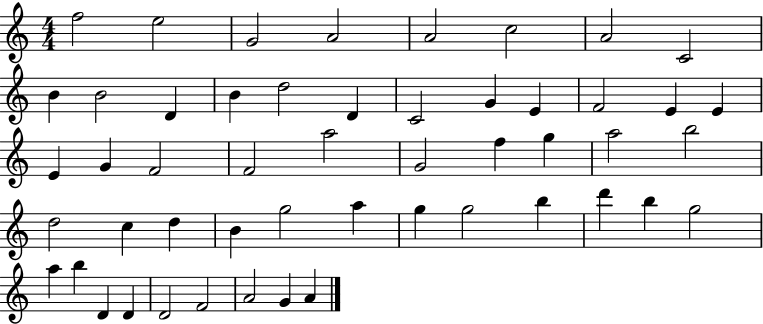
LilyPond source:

{
  \clef treble
  \numericTimeSignature
  \time 4/4
  \key c \major
  f''2 e''2 | g'2 a'2 | a'2 c''2 | a'2 c'2 | \break b'4 b'2 d'4 | b'4 d''2 d'4 | c'2 g'4 e'4 | f'2 e'4 e'4 | \break e'4 g'4 f'2 | f'2 a''2 | g'2 f''4 g''4 | a''2 b''2 | \break d''2 c''4 d''4 | b'4 g''2 a''4 | g''4 g''2 b''4 | d'''4 b''4 g''2 | \break a''4 b''4 d'4 d'4 | d'2 f'2 | a'2 g'4 a'4 | \bar "|."
}